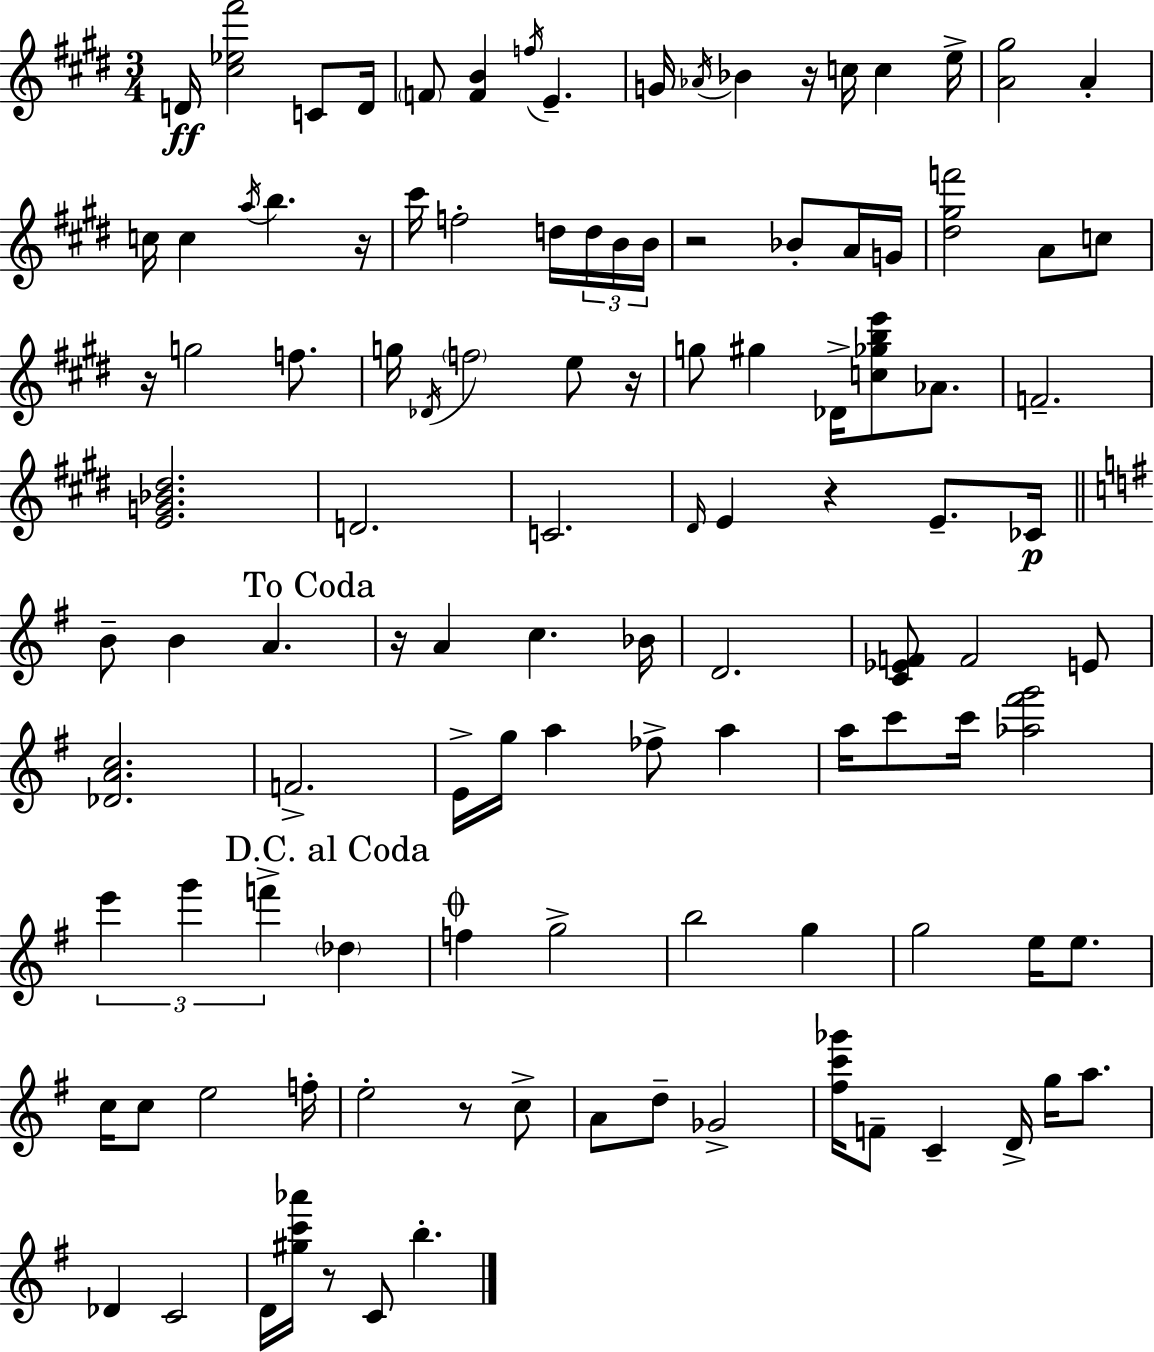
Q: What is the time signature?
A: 3/4